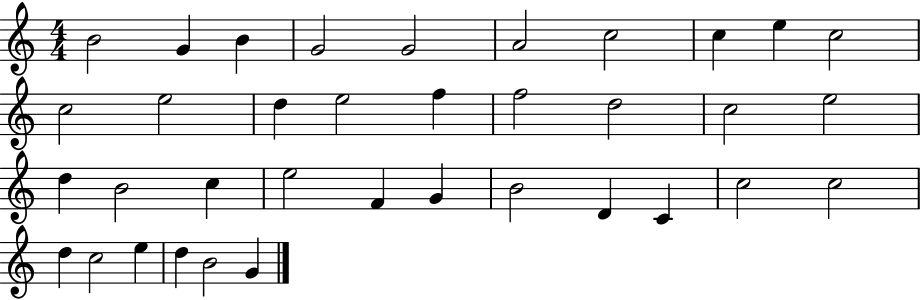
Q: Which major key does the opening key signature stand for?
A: C major